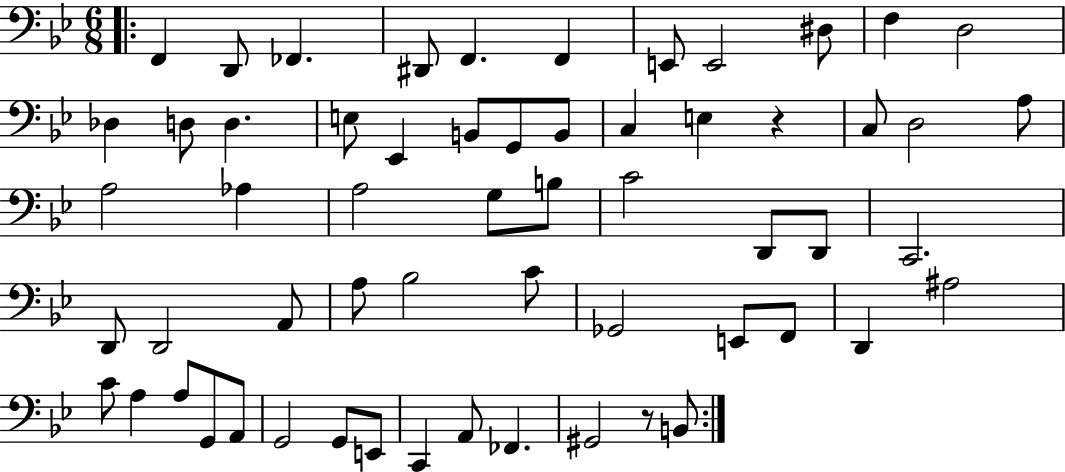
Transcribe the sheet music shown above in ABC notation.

X:1
T:
M:6/8
L:1/8
K:Bb clef=bass
|: F,,2 D,, _F,,3 | ^D,, F,,3 F,,2 | =E,, =E,,4 ^D, | F,2 D,4 |
_D,2 =D, =D,3 | =E, _E,,2 =B,, G,, =B,, | C,2 =E,2 z2 | C, D,4 A, |
A,4 _A,2 | A,4 G, =B, | C4 D,, D,, | C,,6 |
D,, D,,4 A,, | A, B,4 C | _G,,4 =E,, F,, | D,,2 ^A,4 |
C A,2 A, G,, A,, | G,,4 G,, =E,, | C,,2 A,, _F,,3 | ^G,,4 z =B,, :|